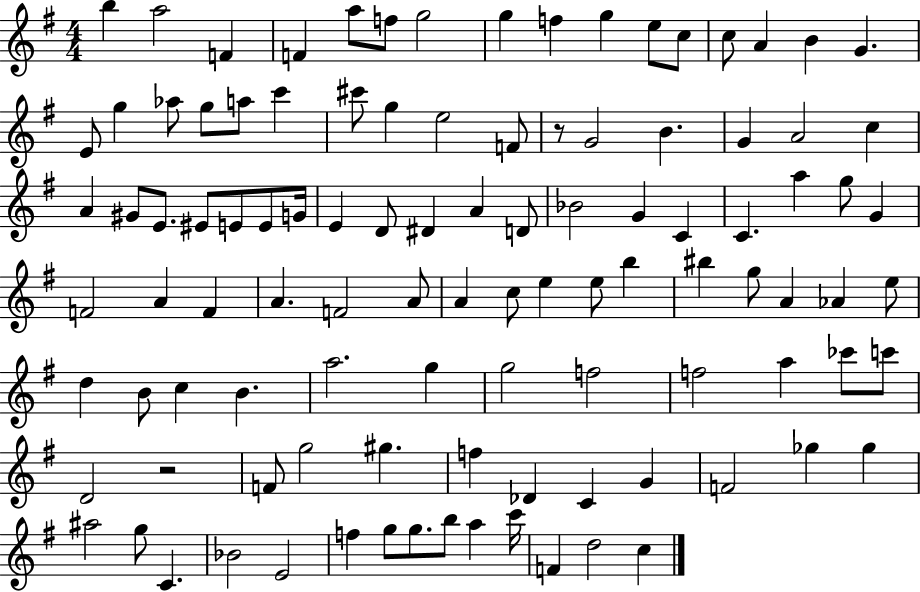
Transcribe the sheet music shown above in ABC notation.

X:1
T:
M:4/4
L:1/8
K:G
b2 a4 =F2 | =F2 a =f g4 | g2 =f2 g2 e c | c A2 B2 G3 |
E g2 _a g =a c'2 | ^c' g2 e4 =F | z G4 B3 | G2 A4 c2 |
A2 ^G E3/2 ^E =E =E =G/2 | E2 D ^D2 A2 =D | _B4 G2 C2 | C3 a2 g G2 |
=F4 A2 =F2 | A3 =F4 A | A2 c e2 e b2 | ^b2 g A2 _A2 e |
d2 B c2 B3 | a6 g2 | g4 =f4 | =f4 a2 _c' =c' |
D4 z4 | =F g4 ^g3 | =f2 _D2 C2 G2 | =F4 _g2 _g2 |
^a4 g C3 | _B4 E4 | =f2 g g3/2 b a2 c'/2 | =F2 d4 c2 |]